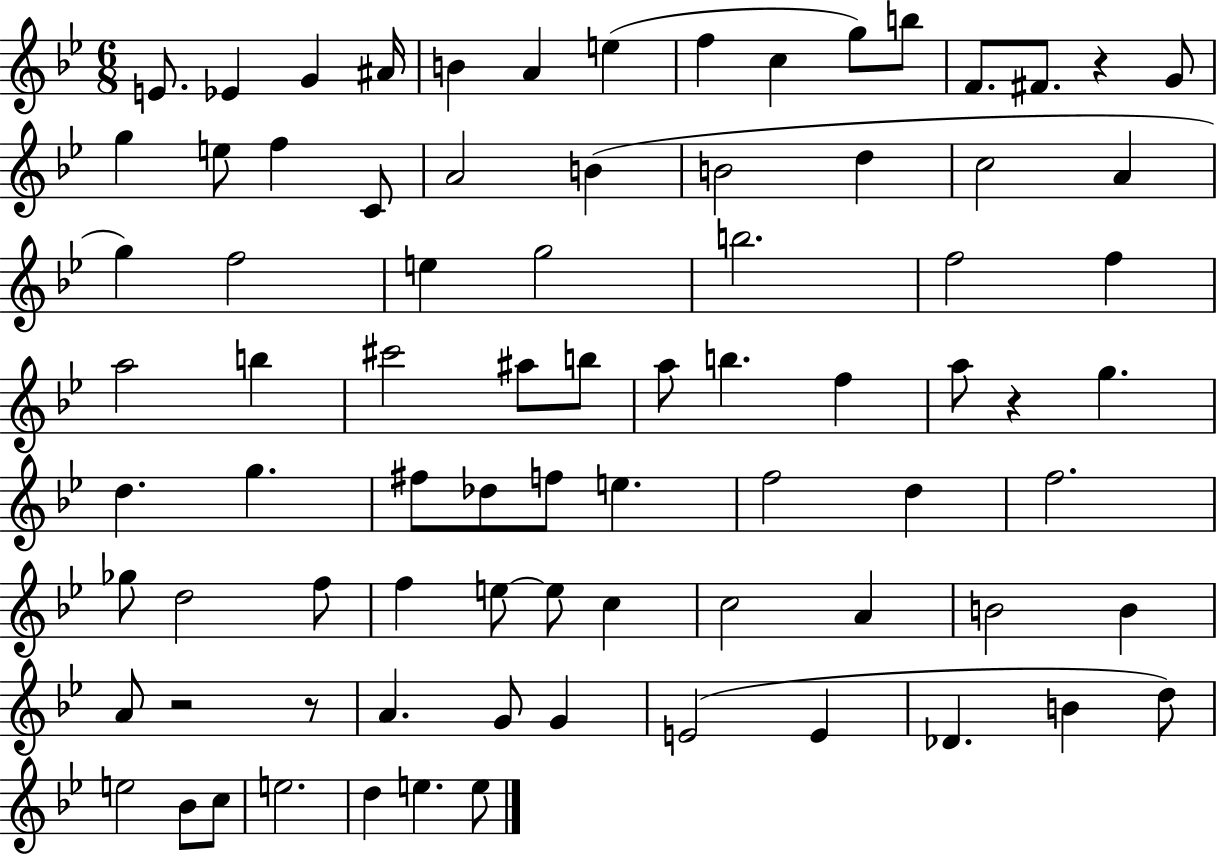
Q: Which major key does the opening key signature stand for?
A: Bb major